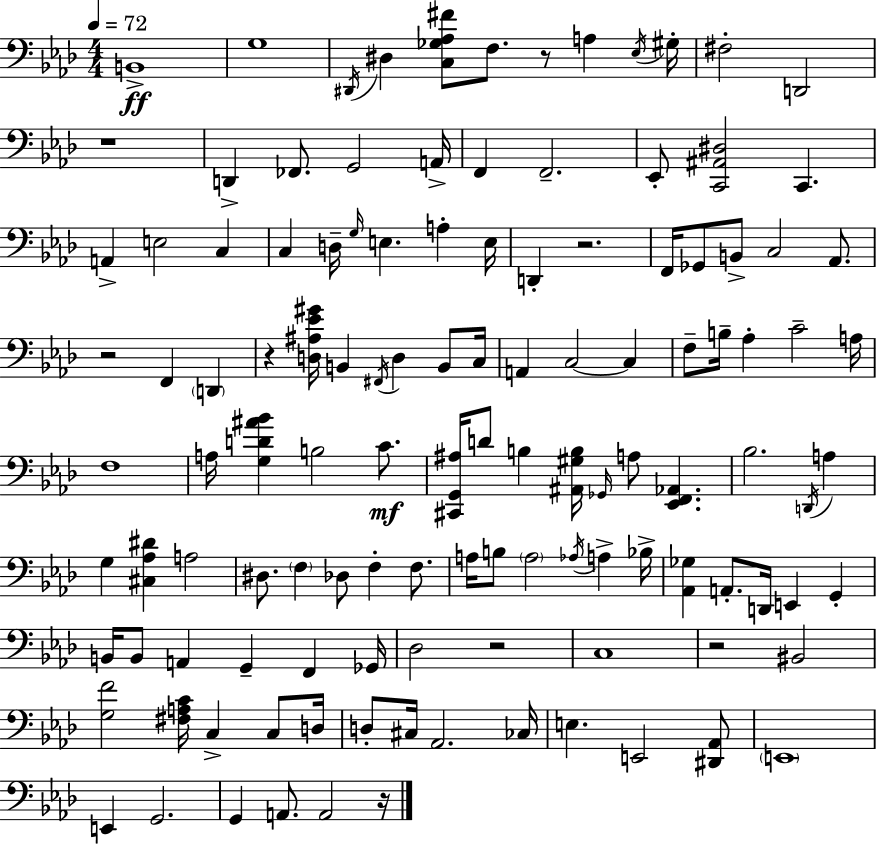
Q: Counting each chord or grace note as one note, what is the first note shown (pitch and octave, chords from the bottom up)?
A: B2